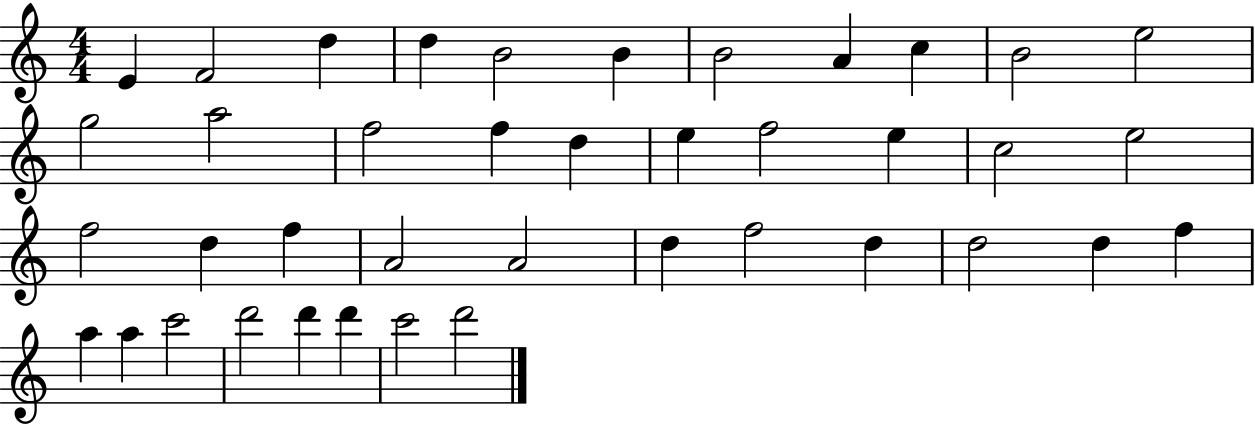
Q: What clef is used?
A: treble